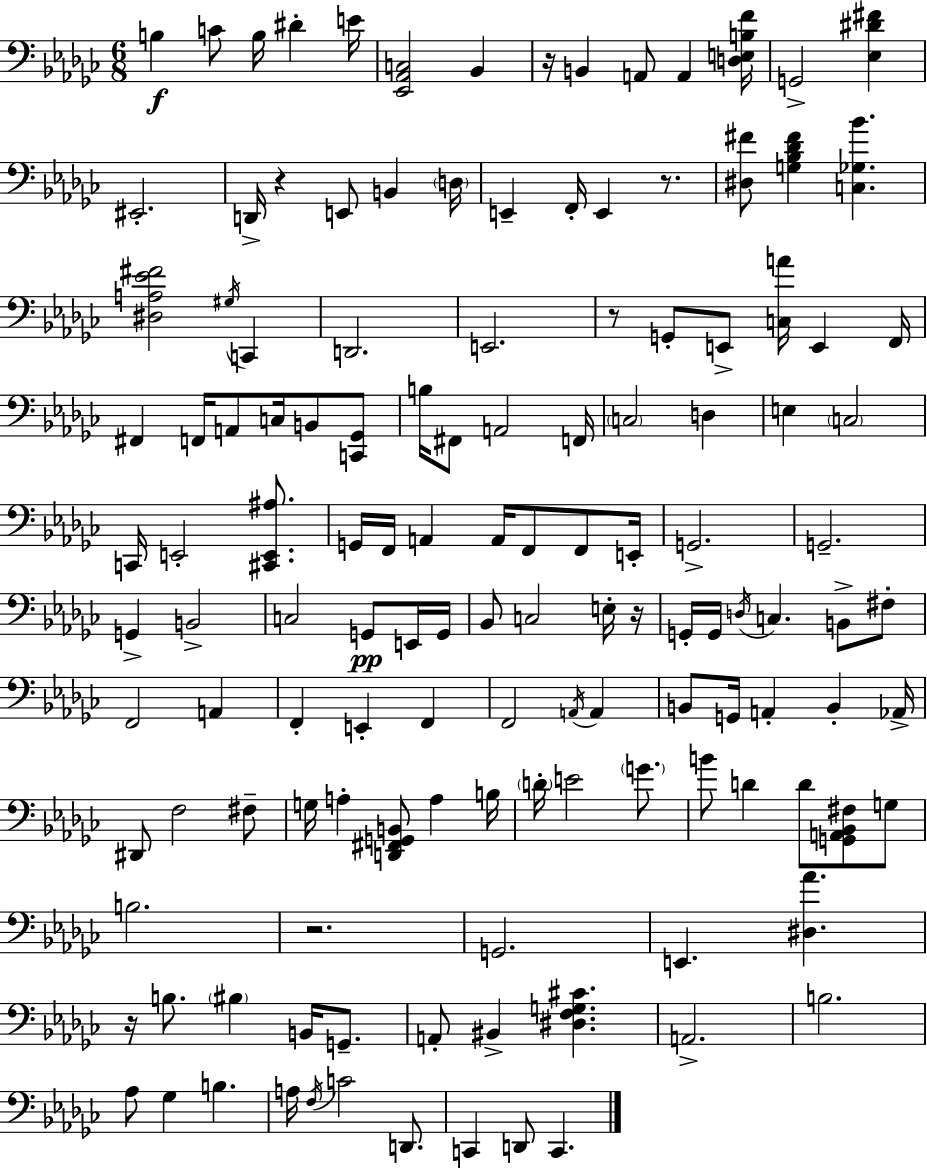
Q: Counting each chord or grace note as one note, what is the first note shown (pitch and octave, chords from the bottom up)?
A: B3